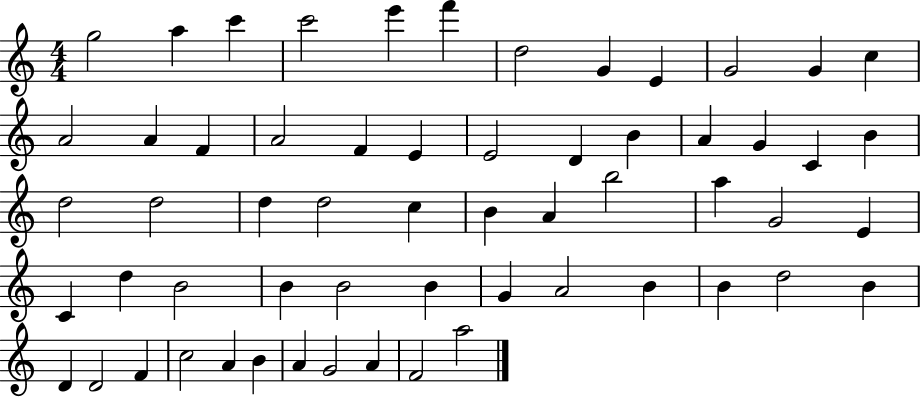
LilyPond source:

{
  \clef treble
  \numericTimeSignature
  \time 4/4
  \key c \major
  g''2 a''4 c'''4 | c'''2 e'''4 f'''4 | d''2 g'4 e'4 | g'2 g'4 c''4 | \break a'2 a'4 f'4 | a'2 f'4 e'4 | e'2 d'4 b'4 | a'4 g'4 c'4 b'4 | \break d''2 d''2 | d''4 d''2 c''4 | b'4 a'4 b''2 | a''4 g'2 e'4 | \break c'4 d''4 b'2 | b'4 b'2 b'4 | g'4 a'2 b'4 | b'4 d''2 b'4 | \break d'4 d'2 f'4 | c''2 a'4 b'4 | a'4 g'2 a'4 | f'2 a''2 | \break \bar "|."
}